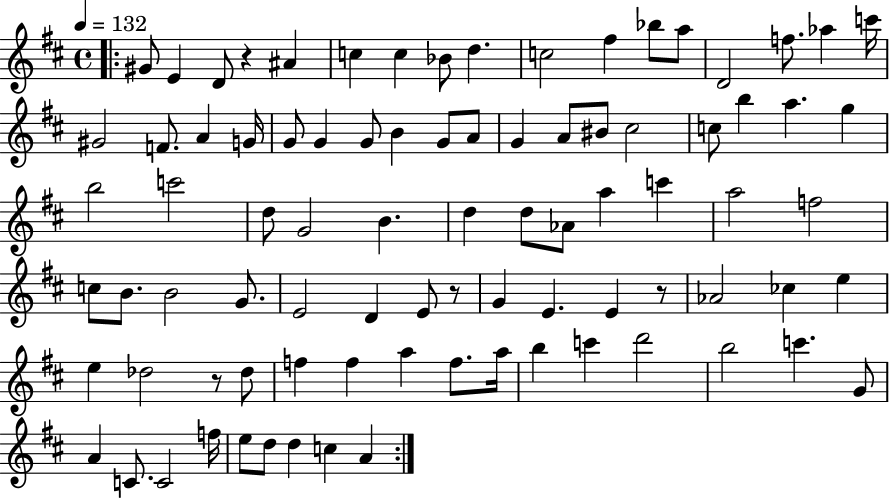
G#4/e E4/q D4/e R/q A#4/q C5/q C5/q Bb4/e D5/q. C5/h F#5/q Bb5/e A5/e D4/h F5/e. Ab5/q C6/s G#4/h F4/e. A4/q G4/s G4/e G4/q G4/e B4/q G4/e A4/e G4/q A4/e B#4/e C#5/h C5/e B5/q A5/q. G5/q B5/h C6/h D5/e G4/h B4/q. D5/q D5/e Ab4/e A5/q C6/q A5/h F5/h C5/e B4/e. B4/h G4/e. E4/h D4/q E4/e R/e G4/q E4/q. E4/q R/e Ab4/h Cb5/q E5/q E5/q Db5/h R/e Db5/e F5/q F5/q A5/q F5/e. A5/s B5/q C6/q D6/h B5/h C6/q. G4/e A4/q C4/e. C4/h F5/s E5/e D5/e D5/q C5/q A4/q